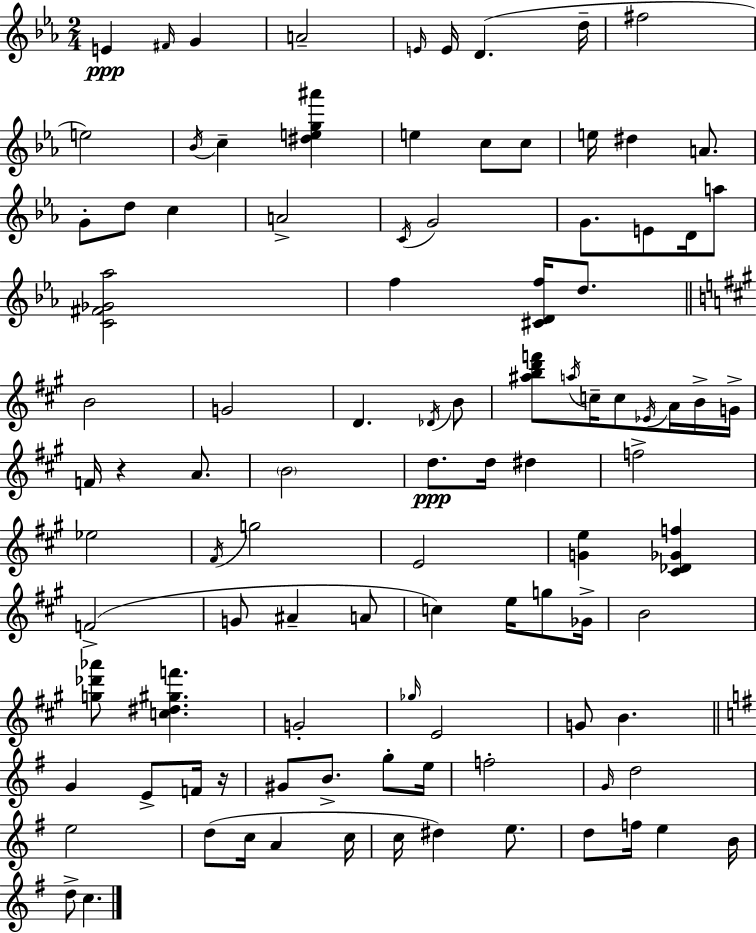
{
  \clef treble
  \numericTimeSignature
  \time 2/4
  \key ees \major
  e'4\ppp \grace { fis'16 } g'4 | a'2-- | \grace { e'16 } e'16 d'4.( d''16-- | fis''2 | \break e''2) | \acciaccatura { bes'16 } c''4-- <dis'' e'' g'' ais'''>4 | e''4 c''8 c''8 | e''16 dis''4 a'8. | \break g'8-. d''8 c''4 | a'2-> | \acciaccatura { c'16 } g'2 | g'8. e'8 d'16 a''8 | \break <c' fis' ges' aes''>2 | f''4 <cis' d' f''>16 d''8. | \bar "||" \break \key a \major b'2 | g'2 | d'4. \acciaccatura { des'16 } b'8 | <ais'' b'' d''' f'''>8 \acciaccatura { a''16 } c''16-- c''8 \acciaccatura { ees'16 } a'16 b'16-> g'16-> | \break f'16 r4 a'8. | \parenthesize b'2 | d''8.\ppp d''16 dis''4 | f''2-> | \break ees''2 | \acciaccatura { fis'16 } g''2 | e'2 | <g' e''>4 <cis' des' ges' f''>4 | \break f'2->( | g'8 ais'4-- a'8 | c''4) e''16 g''8 ges'16-> | b'2 | \break <g'' des''' aes'''>8 <c'' dis'' gis'' f'''>4. | g'2-. | \grace { ges''16 } e'2 | g'8 b'4. | \break \bar "||" \break \key g \major g'4 e'8-> f'16 r16 | gis'8 b'8.-> g''8-. e''16 | f''2-. | \grace { g'16 } d''2 | \break e''2 | d''8( c''16 a'4 c''16 | c''16 dis''4) e''8. | d''8 f''16 e''4 b'16 | \break d''8-> c''4. | \bar "|."
}